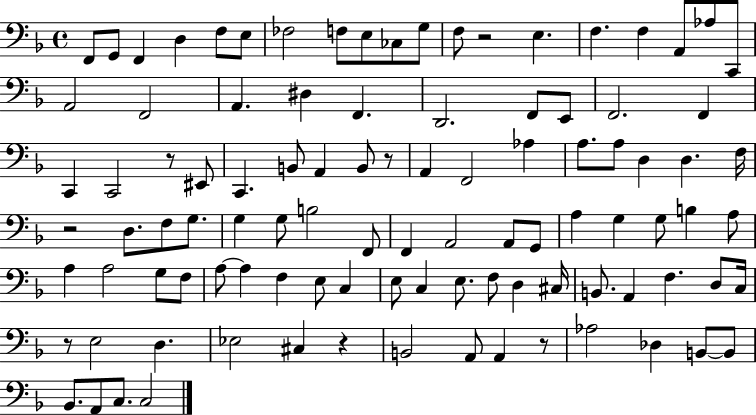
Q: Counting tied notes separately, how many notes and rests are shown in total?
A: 101